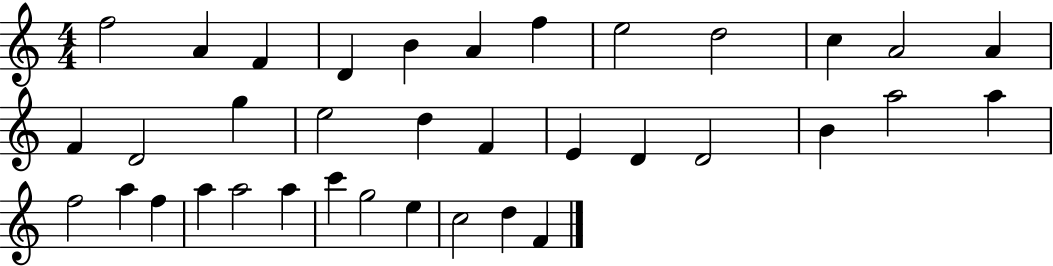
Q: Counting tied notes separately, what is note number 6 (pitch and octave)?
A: A4